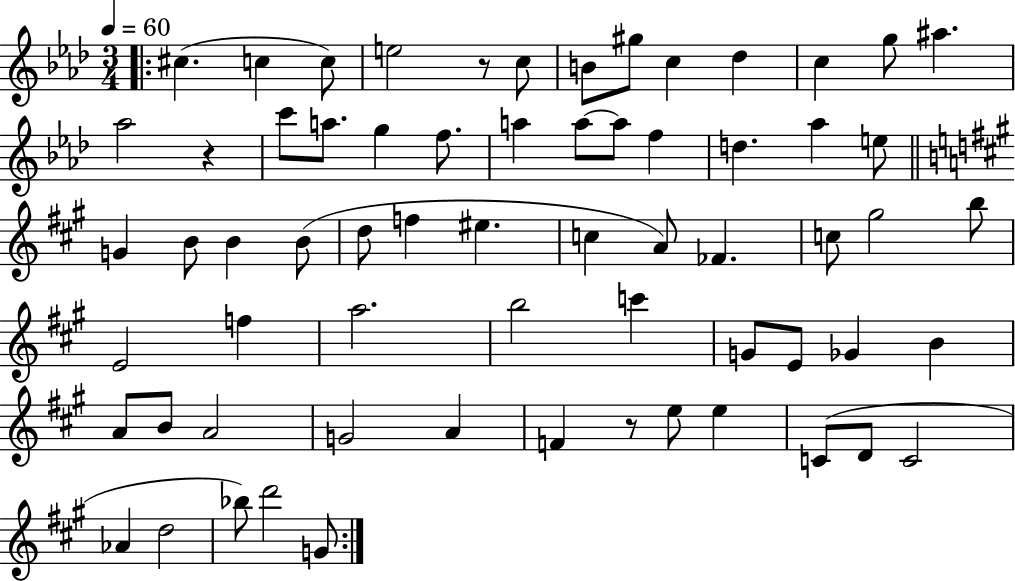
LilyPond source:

{
  \clef treble
  \numericTimeSignature
  \time 3/4
  \key aes \major
  \tempo 4 = 60
  \repeat volta 2 { \bar ".|:" cis''4.( c''4 c''8) | e''2 r8 c''8 | b'8 gis''8 c''4 des''4 | c''4 g''8 ais''4. | \break aes''2 r4 | c'''8 a''8. g''4 f''8. | a''4 a''8~ a''8 f''4 | d''4. aes''4 e''8 | \break \bar "||" \break \key a \major g'4 b'8 b'4 b'8( | d''8 f''4 eis''4. | c''4 a'8) fes'4. | c''8 gis''2 b''8 | \break e'2 f''4 | a''2. | b''2 c'''4 | g'8 e'8 ges'4 b'4 | \break a'8 b'8 a'2 | g'2 a'4 | f'4 r8 e''8 e''4 | c'8( d'8 c'2 | \break aes'4 d''2 | bes''8) d'''2 g'8 | }
}